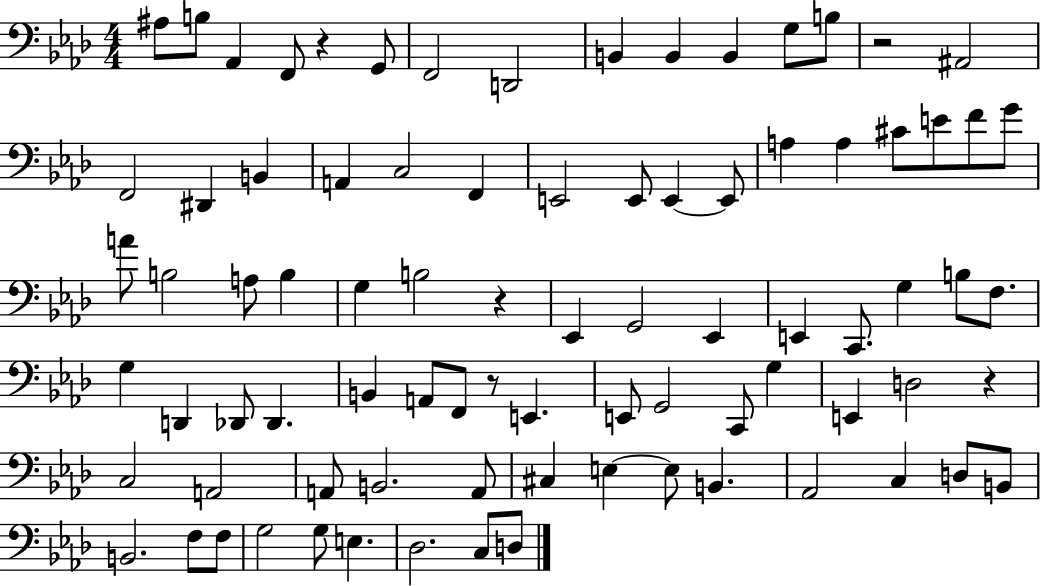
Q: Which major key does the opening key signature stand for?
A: Ab major